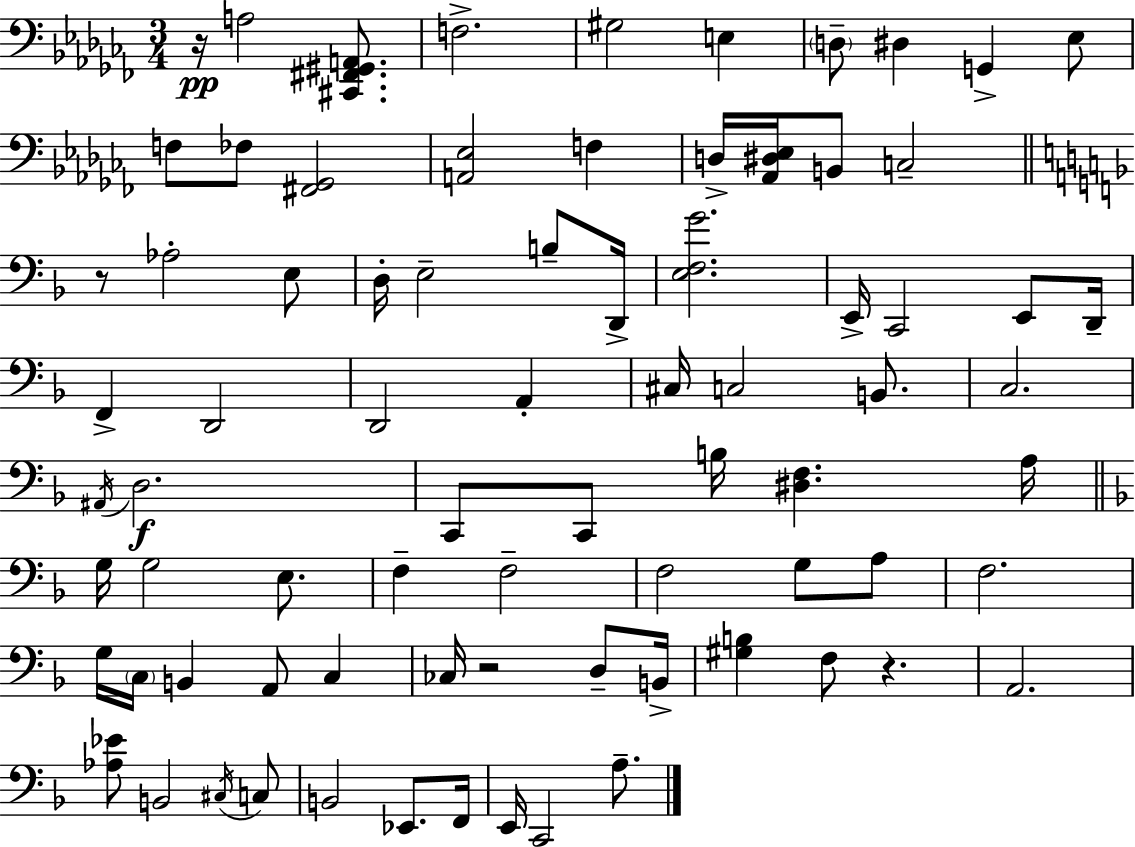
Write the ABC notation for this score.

X:1
T:
M:3/4
L:1/8
K:Abm clef=bass
!pp!z/2 =A,4 [^C,,^F,,^G,,=A,,]3/2 | !accent!=F,6 | ^G,4 =E,2 | !tenuto!=D, ^D,2 !accent!=G,,2 E, |
=F, _F, [^F,,G,,]4 | [=A,,E,]4 =F,2 | !accent!=D,/2 [A,,^D,E,]/2 =B,, !tenuto!=C,4 ||
K:Dm clef=bass
z ._A,4 E, | .D,/2 !tenuto!E,4 !tenuto!=B, !accent!D,,/2 | [E,F,G]6 | !accent!E,,/2 C,,4 E,, !tenuto!D,,/2 |
!accent!F,,2 D,,4 | D,,4 .A,,2 | ^C,/2 =C,4 =B,,3/2 | C,6 |
{/^A,,/2} !f!D,6 | C,, C,, =B,/2 [^D,F,]3 A,/2 ||
K:F clef=bass
G,/2 G,4 E,3/2 | !tenuto!F,2 !tenuto!F,4 | F,4 G, A, | F,6 |
G,/2 C,/2 =B,,2 A,, C,2 | _C,/2 z4 !tenuto!D, !accent!=B,,/2 | [^G,=B,]2 F, z3 | A,,6 |
[_A,_E] =B,,4 {/^C,/2} =C, | =B,,4 _E,,3/2 F,,/2 | E,,/2 C,,4 !tenuto!A,3/2 |]